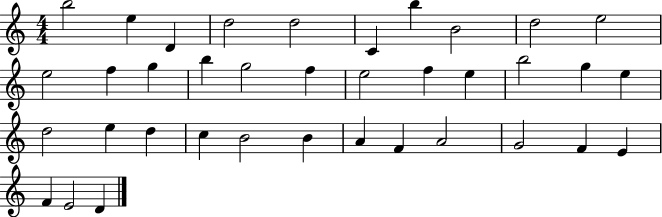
B5/h E5/q D4/q D5/h D5/h C4/q B5/q B4/h D5/h E5/h E5/h F5/q G5/q B5/q G5/h F5/q E5/h F5/q E5/q B5/h G5/q E5/q D5/h E5/q D5/q C5/q B4/h B4/q A4/q F4/q A4/h G4/h F4/q E4/q F4/q E4/h D4/q